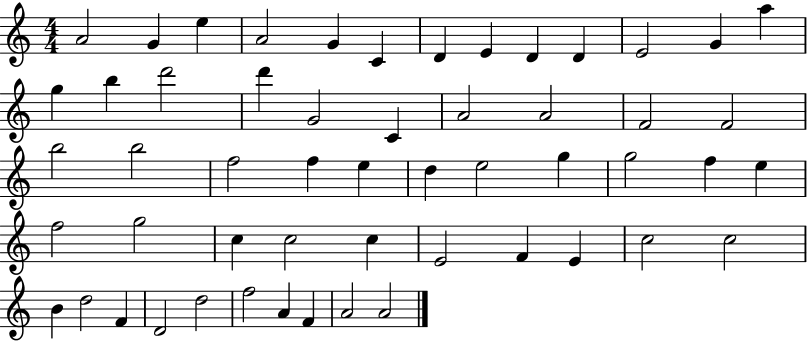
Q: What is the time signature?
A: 4/4